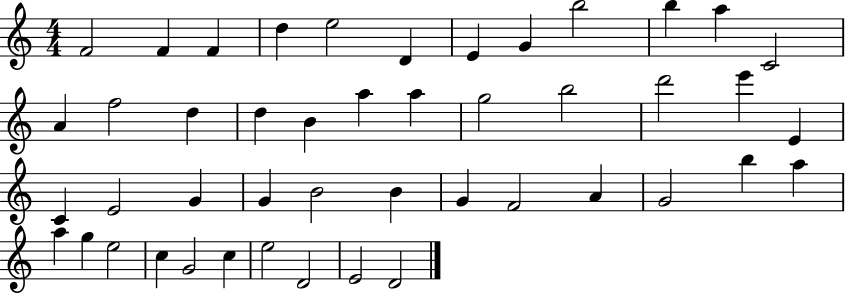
F4/h F4/q F4/q D5/q E5/h D4/q E4/q G4/q B5/h B5/q A5/q C4/h A4/q F5/h D5/q D5/q B4/q A5/q A5/q G5/h B5/h D6/h E6/q E4/q C4/q E4/h G4/q G4/q B4/h B4/q G4/q F4/h A4/q G4/h B5/q A5/q A5/q G5/q E5/h C5/q G4/h C5/q E5/h D4/h E4/h D4/h